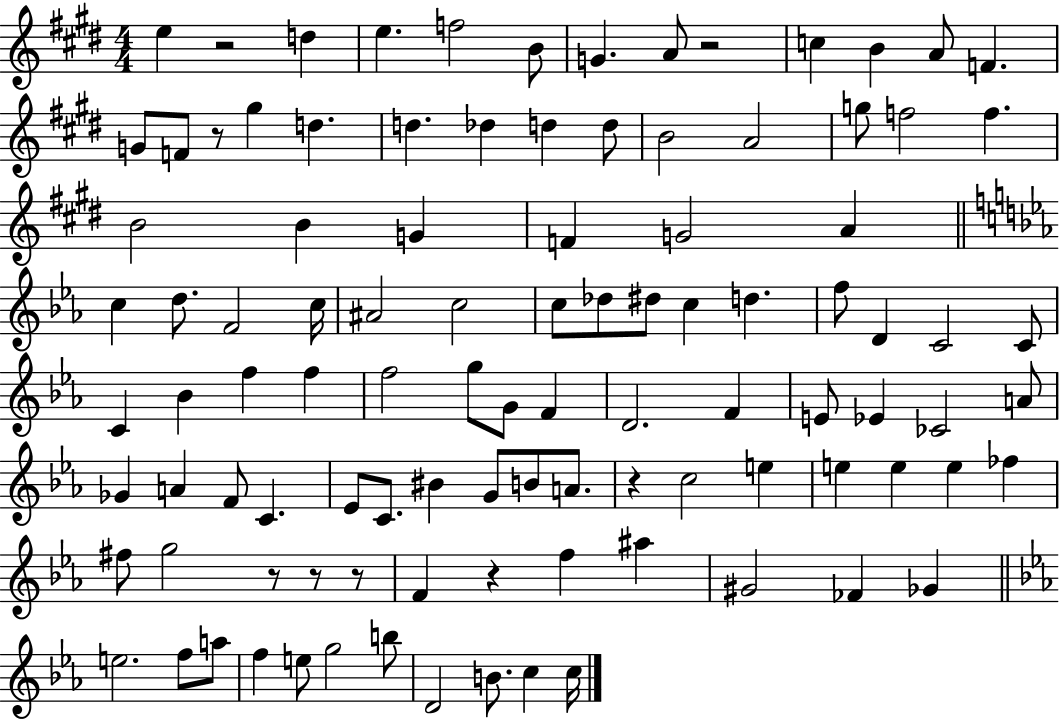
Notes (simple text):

E5/q R/h D5/q E5/q. F5/h B4/e G4/q. A4/e R/h C5/q B4/q A4/e F4/q. G4/e F4/e R/e G#5/q D5/q. D5/q. Db5/q D5/q D5/e B4/h A4/h G5/e F5/h F5/q. B4/h B4/q G4/q F4/q G4/h A4/q C5/q D5/e. F4/h C5/s A#4/h C5/h C5/e Db5/e D#5/e C5/q D5/q. F5/e D4/q C4/h C4/e C4/q Bb4/q F5/q F5/q F5/h G5/e G4/e F4/q D4/h. F4/q E4/e Eb4/q Cb4/h A4/e Gb4/q A4/q F4/e C4/q. Eb4/e C4/e. B#4/q G4/e B4/e A4/e. R/q C5/h E5/q E5/q E5/q E5/q Fb5/q F#5/e G5/h R/e R/e R/e F4/q R/q F5/q A#5/q G#4/h Fb4/q Gb4/q E5/h. F5/e A5/e F5/q E5/e G5/h B5/e D4/h B4/e. C5/q C5/s